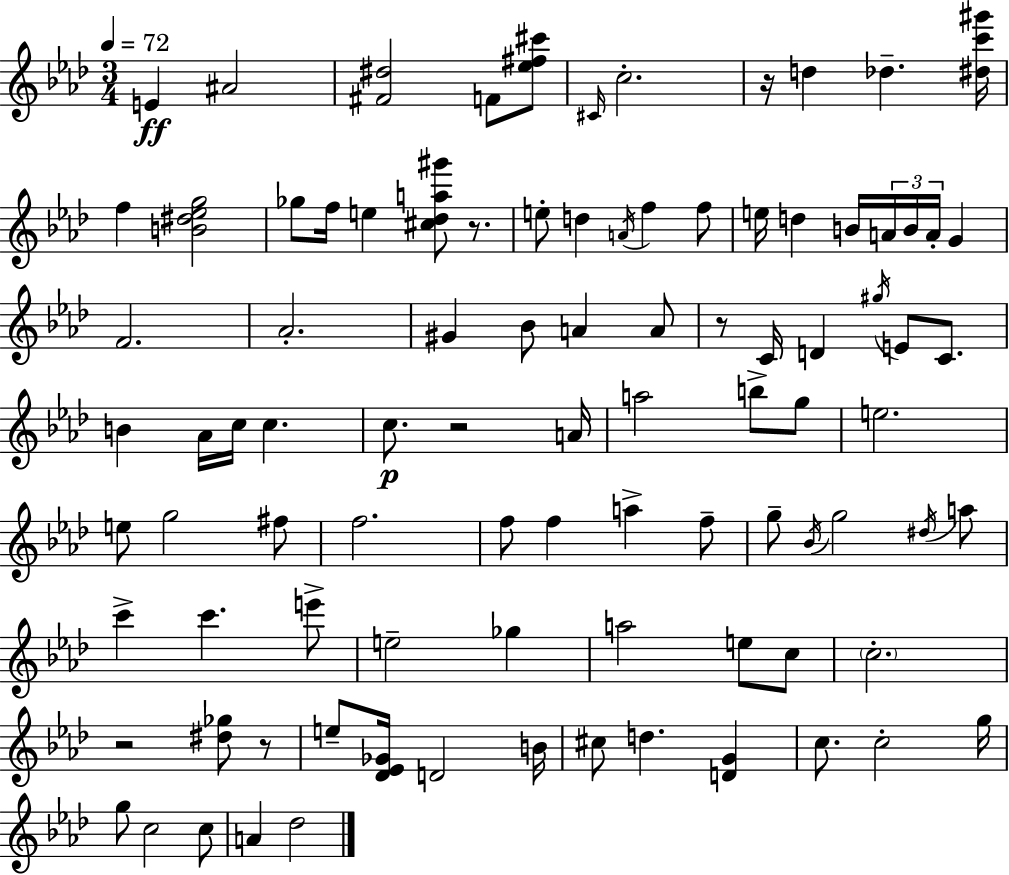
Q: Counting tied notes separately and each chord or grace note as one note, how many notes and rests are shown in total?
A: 93